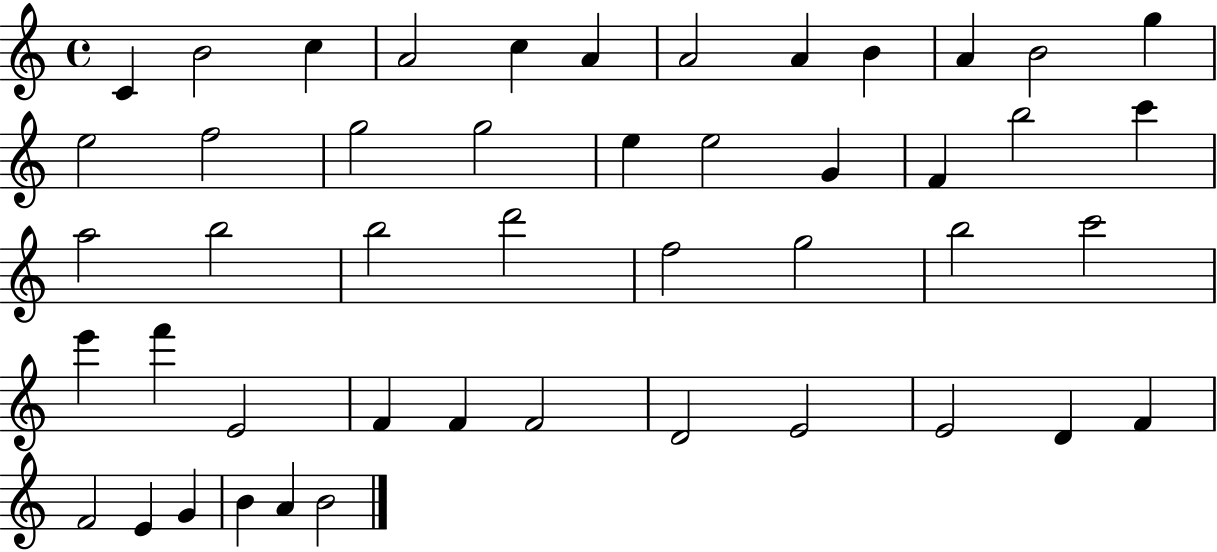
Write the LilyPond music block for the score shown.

{
  \clef treble
  \time 4/4
  \defaultTimeSignature
  \key c \major
  c'4 b'2 c''4 | a'2 c''4 a'4 | a'2 a'4 b'4 | a'4 b'2 g''4 | \break e''2 f''2 | g''2 g''2 | e''4 e''2 g'4 | f'4 b''2 c'''4 | \break a''2 b''2 | b''2 d'''2 | f''2 g''2 | b''2 c'''2 | \break e'''4 f'''4 e'2 | f'4 f'4 f'2 | d'2 e'2 | e'2 d'4 f'4 | \break f'2 e'4 g'4 | b'4 a'4 b'2 | \bar "|."
}